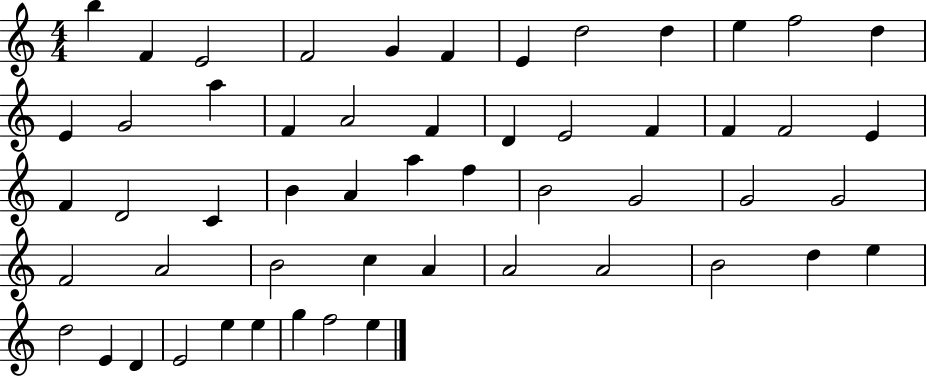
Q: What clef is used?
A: treble